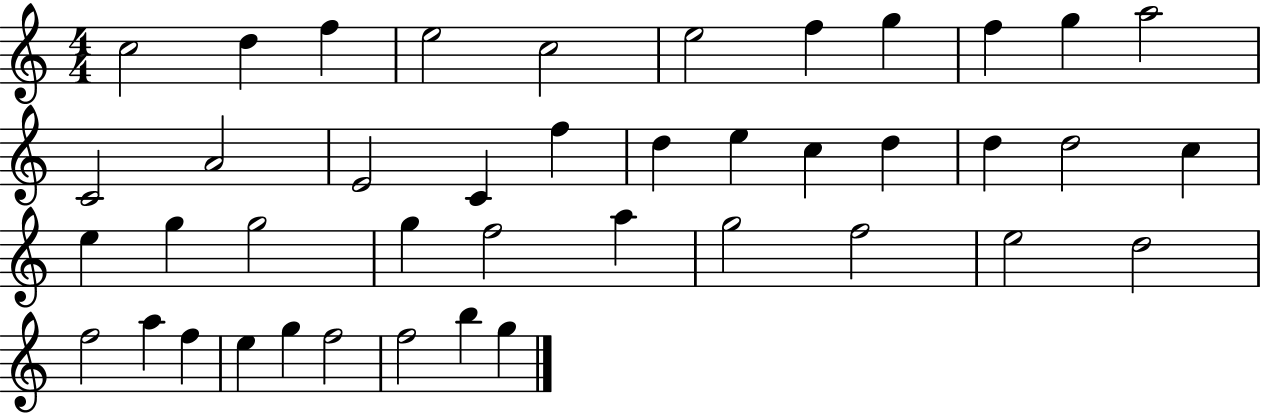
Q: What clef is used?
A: treble